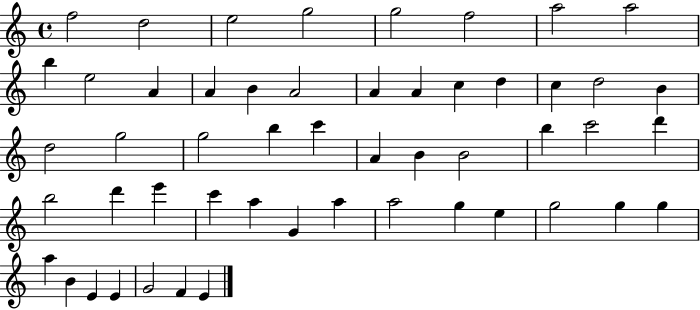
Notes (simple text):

F5/h D5/h E5/h G5/h G5/h F5/h A5/h A5/h B5/q E5/h A4/q A4/q B4/q A4/h A4/q A4/q C5/q D5/q C5/q D5/h B4/q D5/h G5/h G5/h B5/q C6/q A4/q B4/q B4/h B5/q C6/h D6/q B5/h D6/q E6/q C6/q A5/q G4/q A5/q A5/h G5/q E5/q G5/h G5/q G5/q A5/q B4/q E4/q E4/q G4/h F4/q E4/q